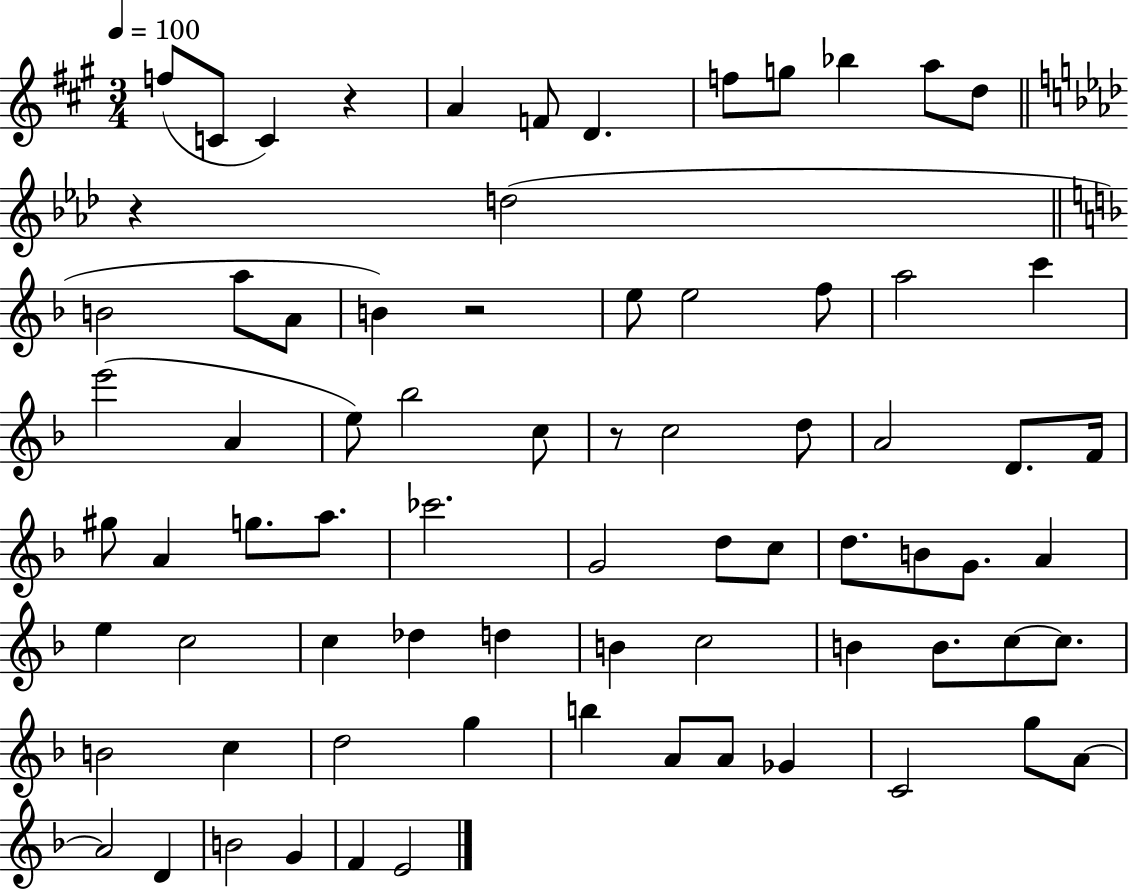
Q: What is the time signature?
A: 3/4